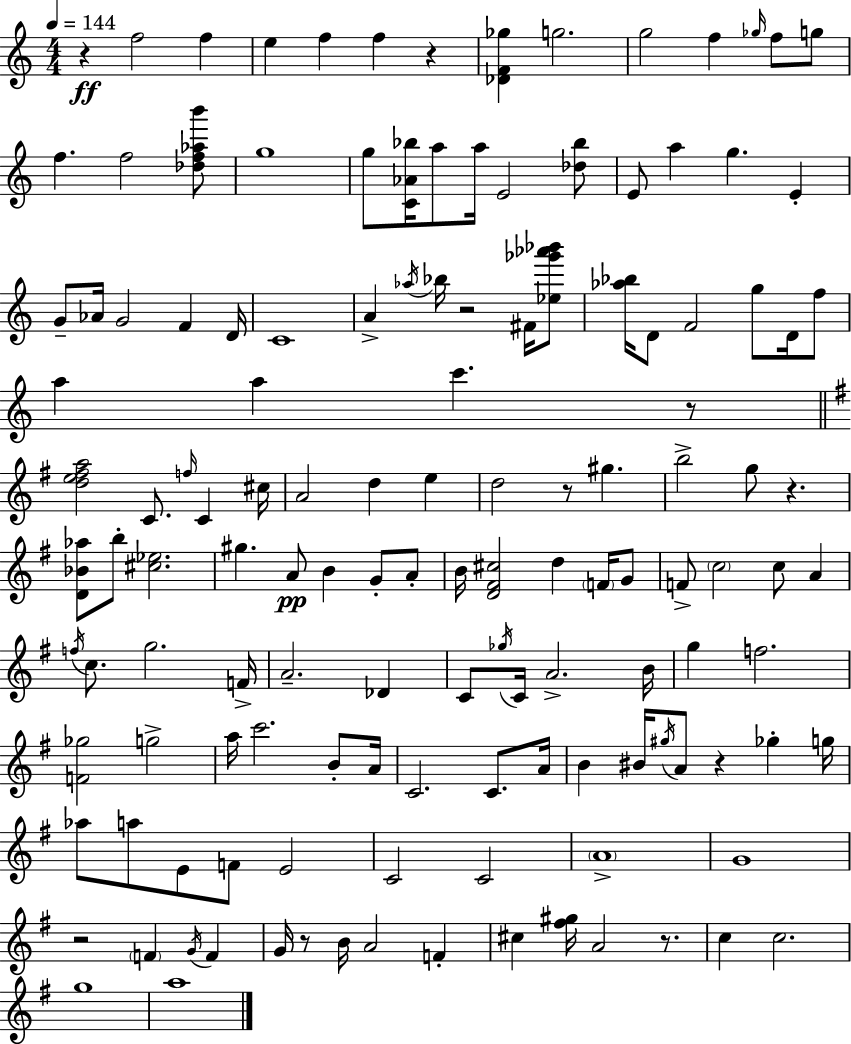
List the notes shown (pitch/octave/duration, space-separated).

R/q F5/h F5/q E5/q F5/q F5/q R/q [Db4,F4,Gb5]/q G5/h. G5/h F5/q {Gb5/s} F5/e G5/e F5/q. F5/h [Db5,F5,Ab5,B6]/e G5/w G5/e [C4,Ab4,Bb5]/s A5/e A5/s E4/h [Db5,Bb5]/e E4/e A5/q G5/q. E4/q G4/e Ab4/s G4/h F4/q D4/s C4/w A4/q {Ab5/s} Bb5/s R/h F#4/s [Eb5,Gb6,Ab6,Bb6]/e [Ab5,Bb5]/s D4/e F4/h G5/e D4/s F5/e A5/q A5/q C6/q. R/e [D5,E5,F#5,A5]/h C4/e. {F5/s} C4/q C#5/s A4/h D5/q E5/q D5/h R/e G#5/q. B5/h G5/e R/q. [D4,Bb4,Ab5]/e B5/e [C#5,Eb5]/h. G#5/q. A4/e B4/q G4/e A4/e B4/s [D4,F#4,C#5]/h D5/q F4/s G4/e F4/e C5/h C5/e A4/q {F5/s} C5/e. G5/h. F4/s A4/h. Db4/q C4/e {Gb5/s} C4/s A4/h. B4/s G5/q F5/h. [F4,Gb5]/h G5/h A5/s C6/h. B4/e A4/s C4/h. C4/e. A4/s B4/q B#4/s {G#5/s} A4/e R/q Gb5/q G5/s Ab5/e A5/e E4/e F4/e E4/h C4/h C4/h A4/w G4/w R/h F4/q {G4/s} F4/q G4/s R/e B4/s A4/h F4/q C#5/q [F#5,G#5]/s A4/h R/e. C5/q C5/h. G5/w A5/w